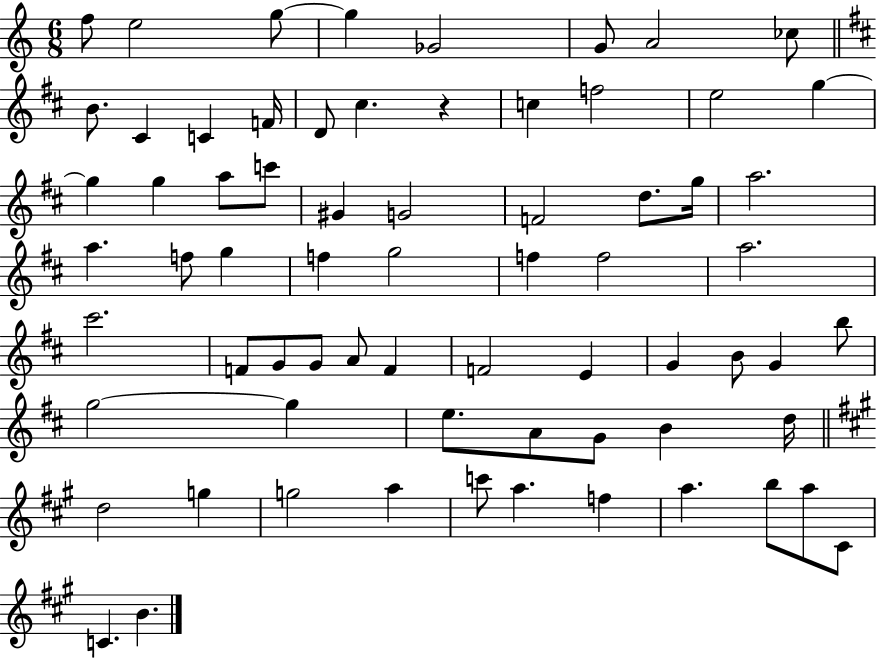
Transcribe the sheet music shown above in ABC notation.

X:1
T:
M:6/8
L:1/8
K:C
f e4 g- | g2 _G4 | G A4 _c ||
K:Bm
B3/2 C2 =C2 =F/2 | D c3 z2 | =c2 =f4 | e4 g2- |
g2 g2 a =c' | ^G2 =G4 | =F4 d3/2 g/2 | a6 |
a3 =f g2 | =f2 g4 | =f2 =f4 | a6 |
c'6 | =F G G A =F2 | =F4 E2 | G2 B G2 b |
g4- g2 | e3/2 A G B2 d/2 ||
K:A
d4 =g2 | =g4 a2 | =c' a3 =f2 | a3 b a C |
=C3 B3 |]